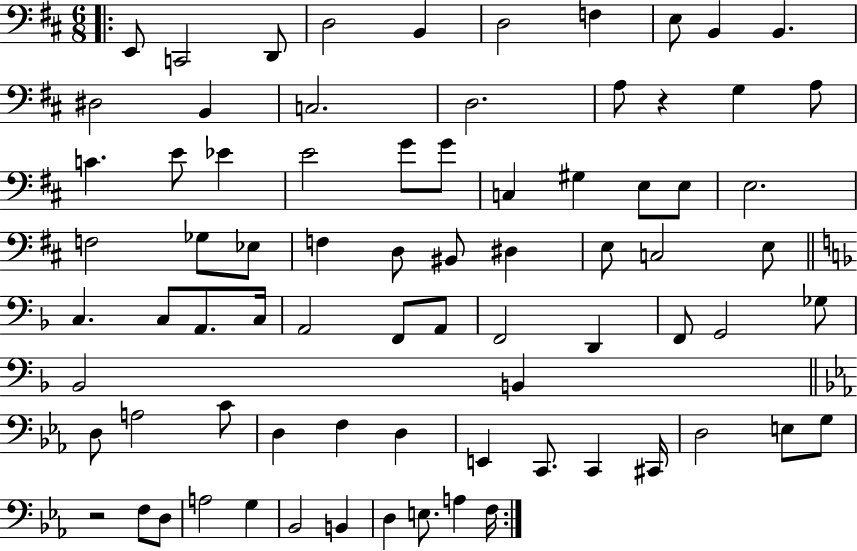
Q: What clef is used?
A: bass